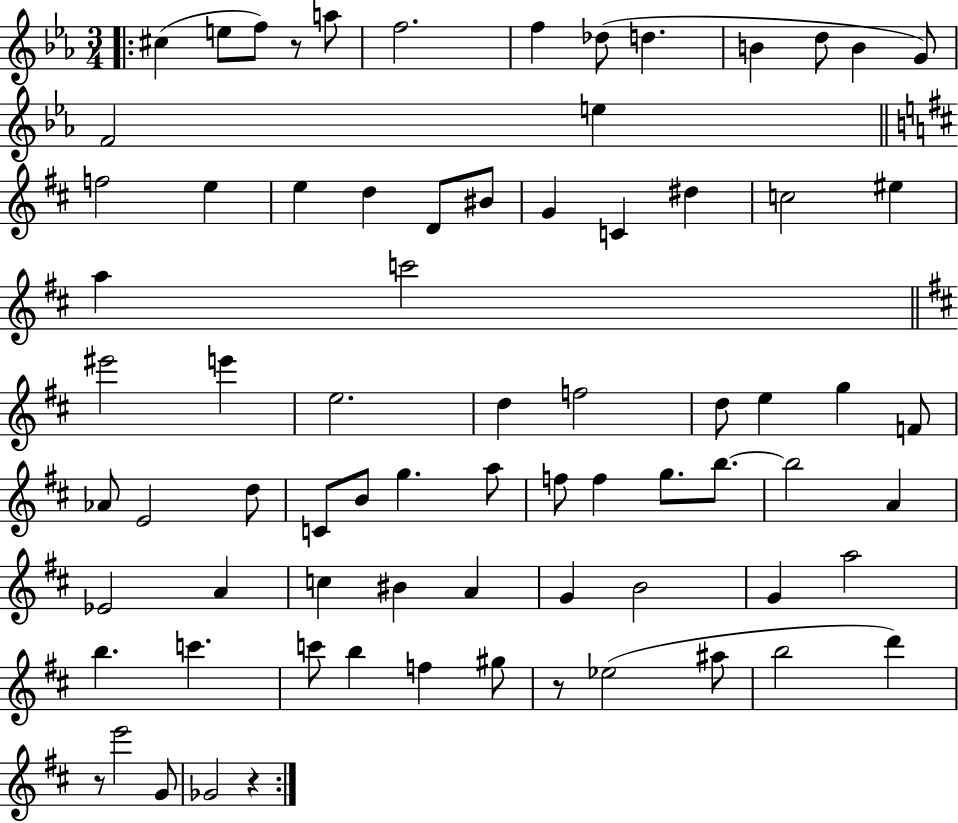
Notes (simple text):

C#5/q E5/e F5/e R/e A5/e F5/h. F5/q Db5/e D5/q. B4/q D5/e B4/q G4/e F4/h E5/q F5/h E5/q E5/q D5/q D4/e B#4/e G4/q C4/q D#5/q C5/h E#5/q A5/q C6/h E#6/h E6/q E5/h. D5/q F5/h D5/e E5/q G5/q F4/e Ab4/e E4/h D5/e C4/e B4/e G5/q. A5/e F5/e F5/q G5/e. B5/e. B5/h A4/q Eb4/h A4/q C5/q B#4/q A4/q G4/q B4/h G4/q A5/h B5/q. C6/q. C6/e B5/q F5/q G#5/e R/e Eb5/h A#5/e B5/h D6/q R/e E6/h G4/e Gb4/h R/q